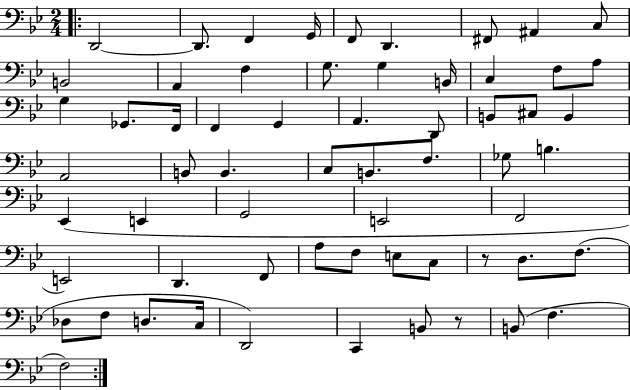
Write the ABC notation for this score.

X:1
T:
M:2/4
L:1/8
K:Bb clef=bass
|: D,,4- | D,,3/2 F,,2 G,,/2 | F,, D,,3 | ^F,, ^A,,2 C, |
=B,,4 | A,,2 F,2 | G,3/2 G,2 =B,,/2 | C,2 F, A, |
G,2 _G,,3/2 F,,/2 | F,,2 G,,2 | A,,3 D,, | =B,, ^C, =B,,2 |
A,,4 | =B,, =B,,3 | C, =B,,3/2 F,3/2 | _G, =B,3 |
(E,,2 =E,,2 | G,,4 | =E,,4 | F,,4 |
=E,,4) | D,,3 F,, | A, F, =E, C, | z D,3/2 (F,3/2 |
_D, F, =D,3/2 C,/2 | D,,4) | C,,2 =B,, z | (=B,, F,3 |
F,4) :|